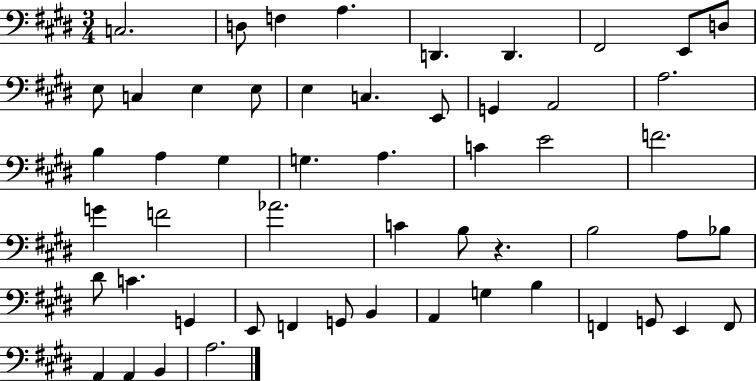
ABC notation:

X:1
T:
M:3/4
L:1/8
K:E clef=bass
=C,6 | =D, =F,2 A,3 | =D,,3 =D,,3 | F,,4 E,, =D, |
E, =C,2 E,2 E, | E,2 =C,3 E,, | =G,,2 A,,4 | A,6 |
B,2 A,2 G,2 | =G,3 A,3 | =C2 E4 | =F6 |
=G2 =F4 | _A6 | =C2 B, z3 | B,4 A, _B, |
D =C3 =G,,2 | E,, =F,,2 =G,, B,,2 | A,,2 =G,2 B,2 | =F,,2 =G,, E,,2 =F,, |
A,,2 A,,2 B,,2 | A,6 |]